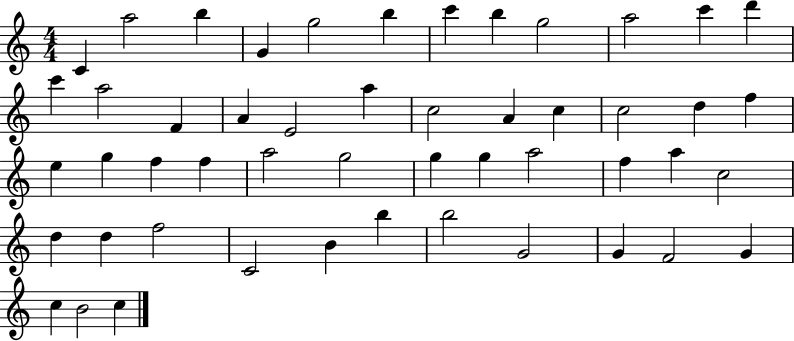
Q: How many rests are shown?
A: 0